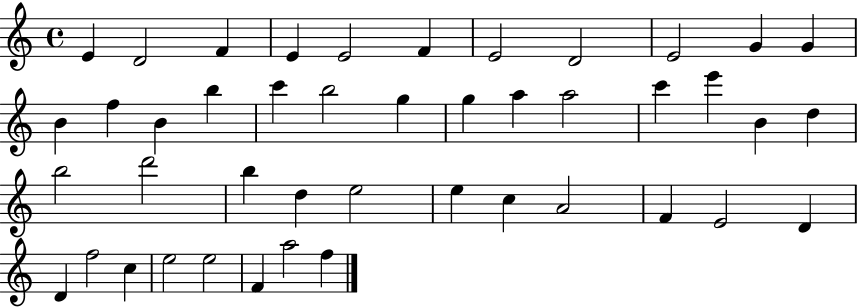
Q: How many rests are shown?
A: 0